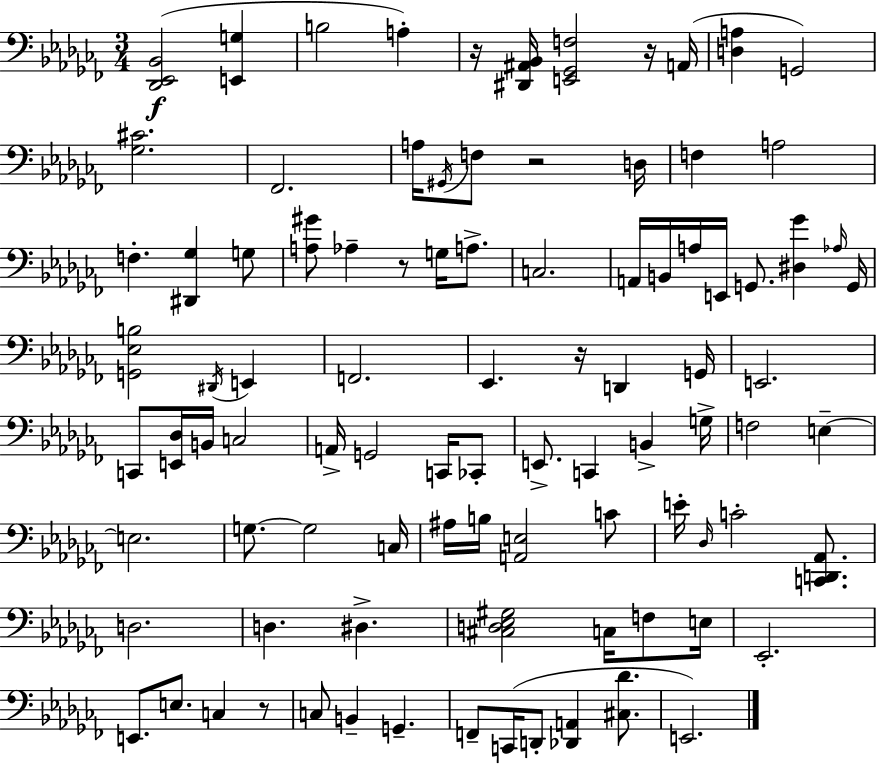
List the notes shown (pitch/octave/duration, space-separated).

[Db2,Eb2,Bb2]/h [E2,G3]/q B3/h A3/q R/s [D#2,A#2,Bb2]/s [E2,Gb2,F3]/h R/s A2/s [D3,A3]/q G2/h [Gb3,C#4]/h. Fb2/h. A3/s {G#2/s} F3/e R/h D3/s F3/q A3/h F3/q. [D#2,Gb3]/q G3/e [A3,G#4]/e Ab3/q R/e G3/s A3/e. C3/h. A2/s B2/s A3/s E2/s G2/e. [D#3,Gb4]/q {Ab3/s} G2/s [G2,Eb3,B3]/h {D#2/s} E2/q F2/h. Eb2/q. R/s D2/q G2/s E2/h. C2/e [E2,Db3]/s B2/s C3/h A2/s G2/h C2/s Cb2/e E2/e. C2/q B2/q G3/s F3/h E3/q E3/h. G3/e. G3/h C3/s A#3/s B3/s [A2,E3]/h C4/e E4/s {Db3/s} C4/h [C2,D2,Ab2]/e. D3/h. D3/q. D#3/q. [C#3,D3,Eb3,G#3]/h C3/s F3/e E3/s Eb2/h. E2/e. E3/e. C3/q R/e C3/e B2/q G2/q. F2/e C2/s D2/e [Db2,A2]/q [C#3,Db4]/e. E2/h.